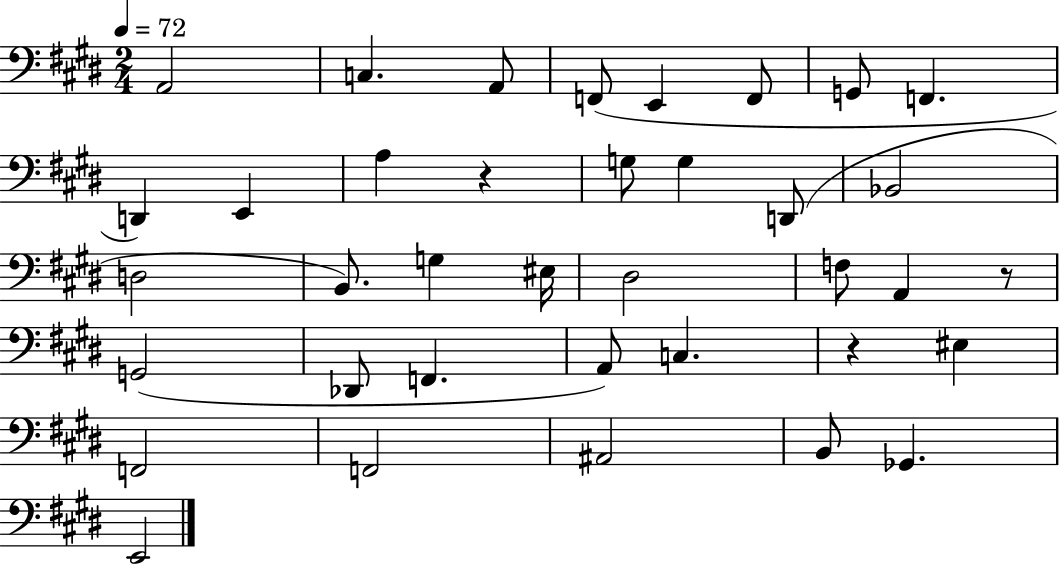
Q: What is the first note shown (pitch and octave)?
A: A2